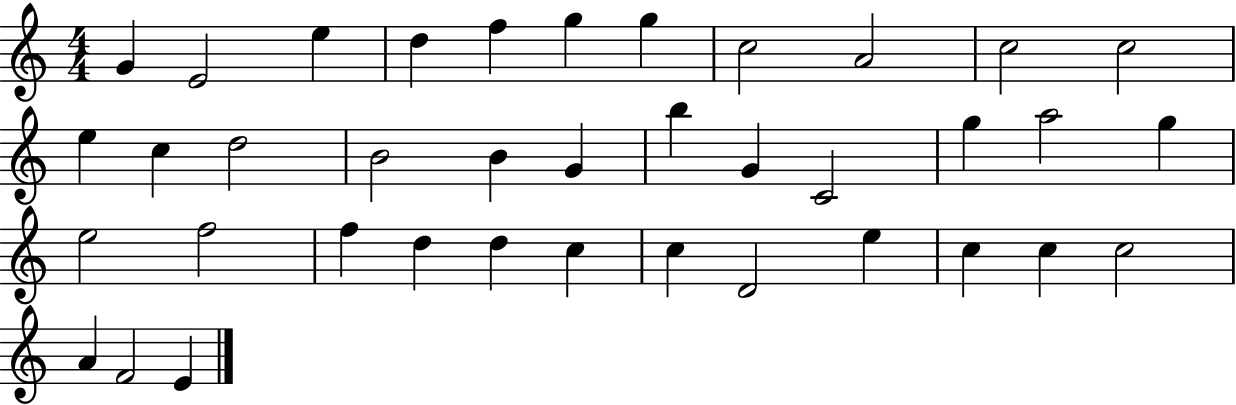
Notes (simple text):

G4/q E4/h E5/q D5/q F5/q G5/q G5/q C5/h A4/h C5/h C5/h E5/q C5/q D5/h B4/h B4/q G4/q B5/q G4/q C4/h G5/q A5/h G5/q E5/h F5/h F5/q D5/q D5/q C5/q C5/q D4/h E5/q C5/q C5/q C5/h A4/q F4/h E4/q